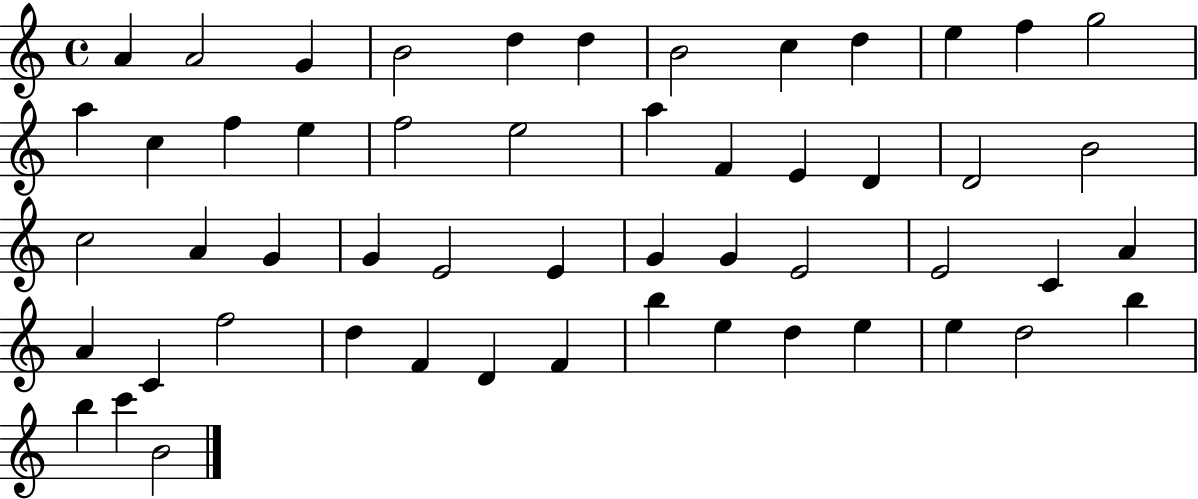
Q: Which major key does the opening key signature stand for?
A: C major